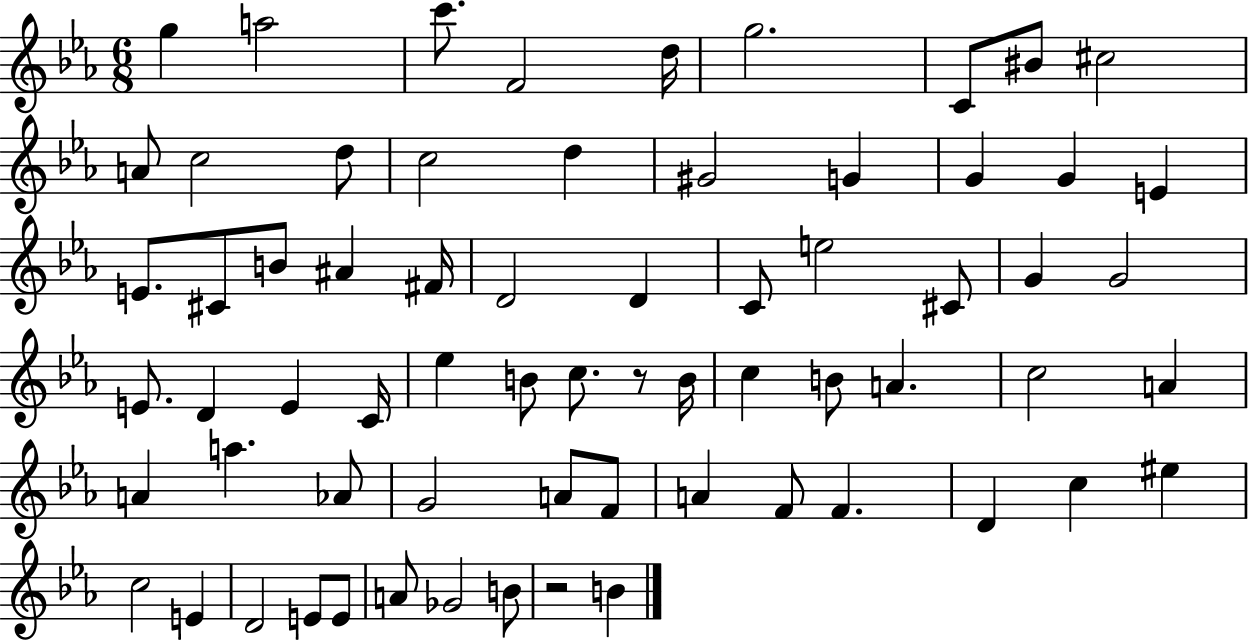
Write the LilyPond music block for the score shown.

{
  \clef treble
  \numericTimeSignature
  \time 6/8
  \key ees \major
  g''4 a''2 | c'''8. f'2 d''16 | g''2. | c'8 bis'8 cis''2 | \break a'8 c''2 d''8 | c''2 d''4 | gis'2 g'4 | g'4 g'4 e'4 | \break e'8. cis'8 b'8 ais'4 fis'16 | d'2 d'4 | c'8 e''2 cis'8 | g'4 g'2 | \break e'8. d'4 e'4 c'16 | ees''4 b'8 c''8. r8 b'16 | c''4 b'8 a'4. | c''2 a'4 | \break a'4 a''4. aes'8 | g'2 a'8 f'8 | a'4 f'8 f'4. | d'4 c''4 eis''4 | \break c''2 e'4 | d'2 e'8 e'8 | a'8 ges'2 b'8 | r2 b'4 | \break \bar "|."
}